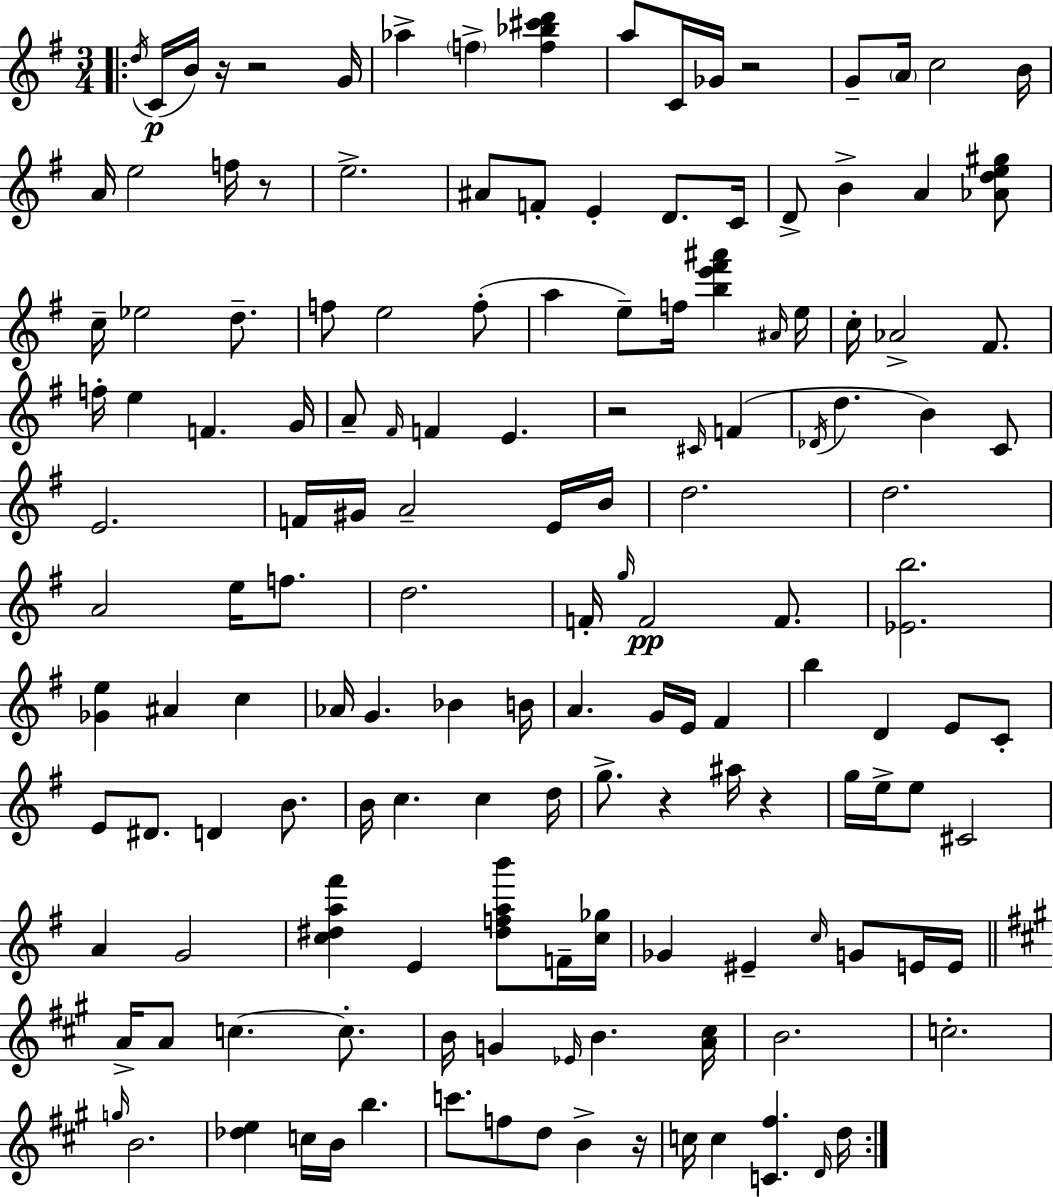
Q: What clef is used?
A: treble